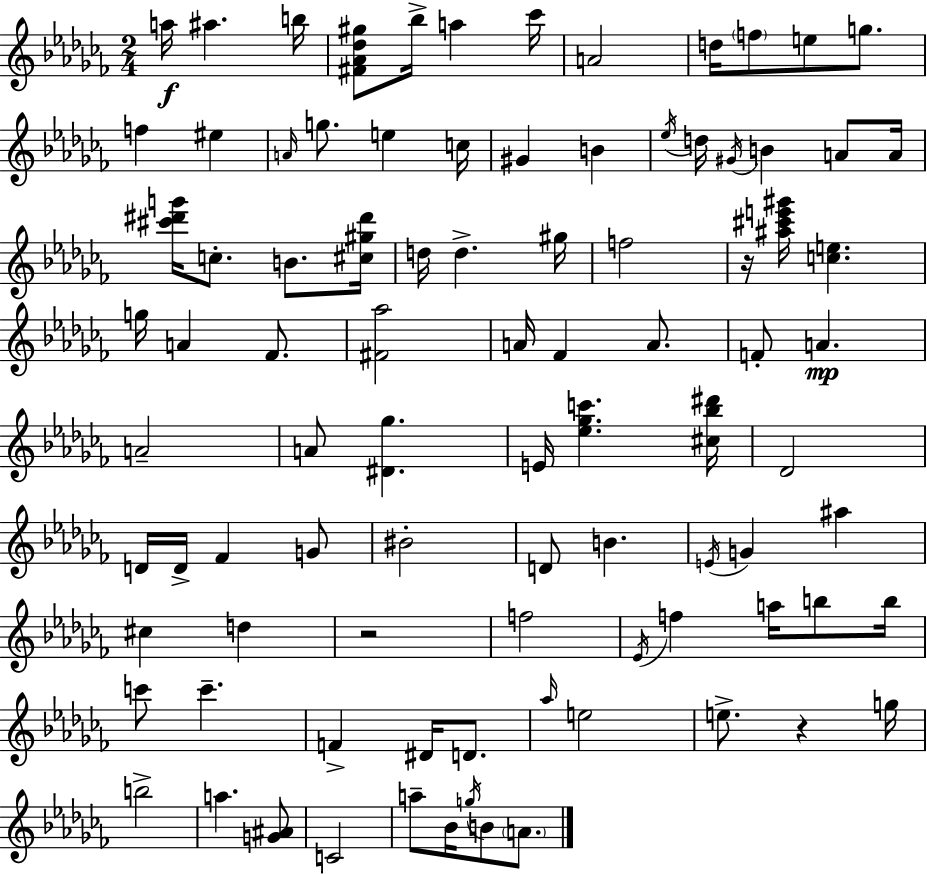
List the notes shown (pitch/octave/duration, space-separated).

A5/s A#5/q. B5/s [F#4,Ab4,Db5,G#5]/e Bb5/s A5/q Cb6/s A4/h D5/s F5/e E5/e G5/e. F5/q E#5/q {A4/s} G5/e. E5/q C5/s G#4/q B4/q {Eb5/s} D5/s {G#4/s} B4/q A4/e A4/s [C#6,D#6,G6]/s C5/e. B4/e. [C#5,G#5,D#6]/s D5/s D5/q. G#5/s F5/h R/s [A#5,C#6,E6,G#6]/s [C5,E5]/q. G5/s A4/q Fb4/e. [F#4,Ab5]/h A4/s Fb4/q A4/e. F4/e A4/q. A4/h A4/e [D#4,Gb5]/q. E4/s [Eb5,Gb5,C6]/q. [C#5,Bb5,D#6]/s Db4/h D4/s D4/s Fb4/q G4/e B#4/h D4/e B4/q. {E4/s} G4/q A#5/q C#5/q D5/q R/h F5/h {Eb4/s} F5/q A5/s B5/e B5/s C6/e C6/q. F4/q D#4/s D4/e. {Ab5/s} E5/h E5/e. R/q G5/s B5/h A5/q. [G4,A#4]/e C4/h A5/e Bb4/s {G5/s} B4/e A4/e.